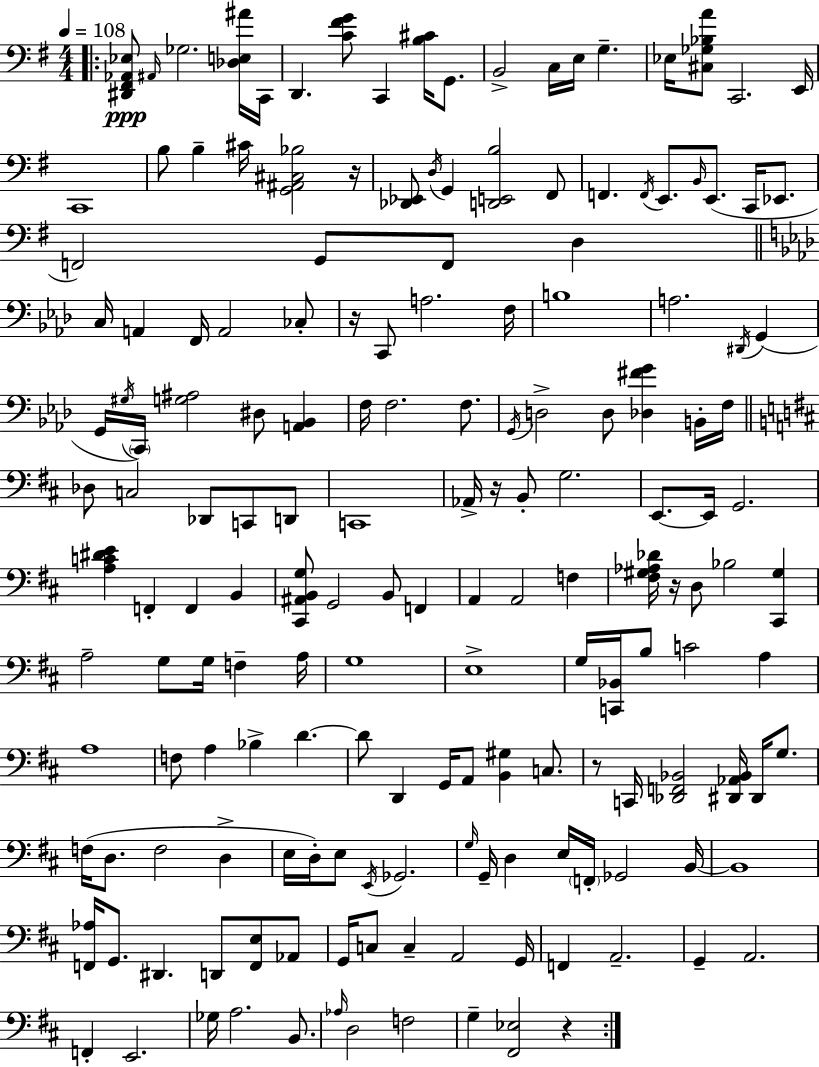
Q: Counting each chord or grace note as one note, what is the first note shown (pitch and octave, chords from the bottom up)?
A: [D#2,F#2,Ab2,Eb3]